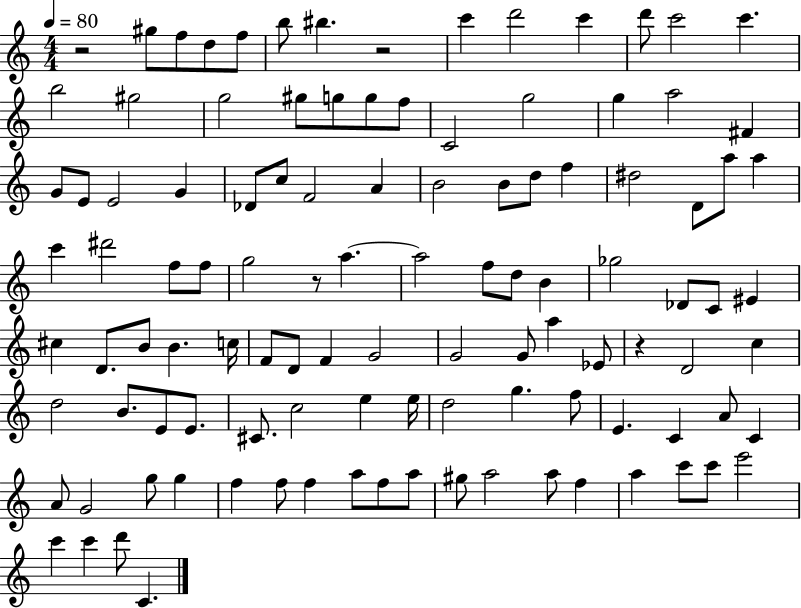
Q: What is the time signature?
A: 4/4